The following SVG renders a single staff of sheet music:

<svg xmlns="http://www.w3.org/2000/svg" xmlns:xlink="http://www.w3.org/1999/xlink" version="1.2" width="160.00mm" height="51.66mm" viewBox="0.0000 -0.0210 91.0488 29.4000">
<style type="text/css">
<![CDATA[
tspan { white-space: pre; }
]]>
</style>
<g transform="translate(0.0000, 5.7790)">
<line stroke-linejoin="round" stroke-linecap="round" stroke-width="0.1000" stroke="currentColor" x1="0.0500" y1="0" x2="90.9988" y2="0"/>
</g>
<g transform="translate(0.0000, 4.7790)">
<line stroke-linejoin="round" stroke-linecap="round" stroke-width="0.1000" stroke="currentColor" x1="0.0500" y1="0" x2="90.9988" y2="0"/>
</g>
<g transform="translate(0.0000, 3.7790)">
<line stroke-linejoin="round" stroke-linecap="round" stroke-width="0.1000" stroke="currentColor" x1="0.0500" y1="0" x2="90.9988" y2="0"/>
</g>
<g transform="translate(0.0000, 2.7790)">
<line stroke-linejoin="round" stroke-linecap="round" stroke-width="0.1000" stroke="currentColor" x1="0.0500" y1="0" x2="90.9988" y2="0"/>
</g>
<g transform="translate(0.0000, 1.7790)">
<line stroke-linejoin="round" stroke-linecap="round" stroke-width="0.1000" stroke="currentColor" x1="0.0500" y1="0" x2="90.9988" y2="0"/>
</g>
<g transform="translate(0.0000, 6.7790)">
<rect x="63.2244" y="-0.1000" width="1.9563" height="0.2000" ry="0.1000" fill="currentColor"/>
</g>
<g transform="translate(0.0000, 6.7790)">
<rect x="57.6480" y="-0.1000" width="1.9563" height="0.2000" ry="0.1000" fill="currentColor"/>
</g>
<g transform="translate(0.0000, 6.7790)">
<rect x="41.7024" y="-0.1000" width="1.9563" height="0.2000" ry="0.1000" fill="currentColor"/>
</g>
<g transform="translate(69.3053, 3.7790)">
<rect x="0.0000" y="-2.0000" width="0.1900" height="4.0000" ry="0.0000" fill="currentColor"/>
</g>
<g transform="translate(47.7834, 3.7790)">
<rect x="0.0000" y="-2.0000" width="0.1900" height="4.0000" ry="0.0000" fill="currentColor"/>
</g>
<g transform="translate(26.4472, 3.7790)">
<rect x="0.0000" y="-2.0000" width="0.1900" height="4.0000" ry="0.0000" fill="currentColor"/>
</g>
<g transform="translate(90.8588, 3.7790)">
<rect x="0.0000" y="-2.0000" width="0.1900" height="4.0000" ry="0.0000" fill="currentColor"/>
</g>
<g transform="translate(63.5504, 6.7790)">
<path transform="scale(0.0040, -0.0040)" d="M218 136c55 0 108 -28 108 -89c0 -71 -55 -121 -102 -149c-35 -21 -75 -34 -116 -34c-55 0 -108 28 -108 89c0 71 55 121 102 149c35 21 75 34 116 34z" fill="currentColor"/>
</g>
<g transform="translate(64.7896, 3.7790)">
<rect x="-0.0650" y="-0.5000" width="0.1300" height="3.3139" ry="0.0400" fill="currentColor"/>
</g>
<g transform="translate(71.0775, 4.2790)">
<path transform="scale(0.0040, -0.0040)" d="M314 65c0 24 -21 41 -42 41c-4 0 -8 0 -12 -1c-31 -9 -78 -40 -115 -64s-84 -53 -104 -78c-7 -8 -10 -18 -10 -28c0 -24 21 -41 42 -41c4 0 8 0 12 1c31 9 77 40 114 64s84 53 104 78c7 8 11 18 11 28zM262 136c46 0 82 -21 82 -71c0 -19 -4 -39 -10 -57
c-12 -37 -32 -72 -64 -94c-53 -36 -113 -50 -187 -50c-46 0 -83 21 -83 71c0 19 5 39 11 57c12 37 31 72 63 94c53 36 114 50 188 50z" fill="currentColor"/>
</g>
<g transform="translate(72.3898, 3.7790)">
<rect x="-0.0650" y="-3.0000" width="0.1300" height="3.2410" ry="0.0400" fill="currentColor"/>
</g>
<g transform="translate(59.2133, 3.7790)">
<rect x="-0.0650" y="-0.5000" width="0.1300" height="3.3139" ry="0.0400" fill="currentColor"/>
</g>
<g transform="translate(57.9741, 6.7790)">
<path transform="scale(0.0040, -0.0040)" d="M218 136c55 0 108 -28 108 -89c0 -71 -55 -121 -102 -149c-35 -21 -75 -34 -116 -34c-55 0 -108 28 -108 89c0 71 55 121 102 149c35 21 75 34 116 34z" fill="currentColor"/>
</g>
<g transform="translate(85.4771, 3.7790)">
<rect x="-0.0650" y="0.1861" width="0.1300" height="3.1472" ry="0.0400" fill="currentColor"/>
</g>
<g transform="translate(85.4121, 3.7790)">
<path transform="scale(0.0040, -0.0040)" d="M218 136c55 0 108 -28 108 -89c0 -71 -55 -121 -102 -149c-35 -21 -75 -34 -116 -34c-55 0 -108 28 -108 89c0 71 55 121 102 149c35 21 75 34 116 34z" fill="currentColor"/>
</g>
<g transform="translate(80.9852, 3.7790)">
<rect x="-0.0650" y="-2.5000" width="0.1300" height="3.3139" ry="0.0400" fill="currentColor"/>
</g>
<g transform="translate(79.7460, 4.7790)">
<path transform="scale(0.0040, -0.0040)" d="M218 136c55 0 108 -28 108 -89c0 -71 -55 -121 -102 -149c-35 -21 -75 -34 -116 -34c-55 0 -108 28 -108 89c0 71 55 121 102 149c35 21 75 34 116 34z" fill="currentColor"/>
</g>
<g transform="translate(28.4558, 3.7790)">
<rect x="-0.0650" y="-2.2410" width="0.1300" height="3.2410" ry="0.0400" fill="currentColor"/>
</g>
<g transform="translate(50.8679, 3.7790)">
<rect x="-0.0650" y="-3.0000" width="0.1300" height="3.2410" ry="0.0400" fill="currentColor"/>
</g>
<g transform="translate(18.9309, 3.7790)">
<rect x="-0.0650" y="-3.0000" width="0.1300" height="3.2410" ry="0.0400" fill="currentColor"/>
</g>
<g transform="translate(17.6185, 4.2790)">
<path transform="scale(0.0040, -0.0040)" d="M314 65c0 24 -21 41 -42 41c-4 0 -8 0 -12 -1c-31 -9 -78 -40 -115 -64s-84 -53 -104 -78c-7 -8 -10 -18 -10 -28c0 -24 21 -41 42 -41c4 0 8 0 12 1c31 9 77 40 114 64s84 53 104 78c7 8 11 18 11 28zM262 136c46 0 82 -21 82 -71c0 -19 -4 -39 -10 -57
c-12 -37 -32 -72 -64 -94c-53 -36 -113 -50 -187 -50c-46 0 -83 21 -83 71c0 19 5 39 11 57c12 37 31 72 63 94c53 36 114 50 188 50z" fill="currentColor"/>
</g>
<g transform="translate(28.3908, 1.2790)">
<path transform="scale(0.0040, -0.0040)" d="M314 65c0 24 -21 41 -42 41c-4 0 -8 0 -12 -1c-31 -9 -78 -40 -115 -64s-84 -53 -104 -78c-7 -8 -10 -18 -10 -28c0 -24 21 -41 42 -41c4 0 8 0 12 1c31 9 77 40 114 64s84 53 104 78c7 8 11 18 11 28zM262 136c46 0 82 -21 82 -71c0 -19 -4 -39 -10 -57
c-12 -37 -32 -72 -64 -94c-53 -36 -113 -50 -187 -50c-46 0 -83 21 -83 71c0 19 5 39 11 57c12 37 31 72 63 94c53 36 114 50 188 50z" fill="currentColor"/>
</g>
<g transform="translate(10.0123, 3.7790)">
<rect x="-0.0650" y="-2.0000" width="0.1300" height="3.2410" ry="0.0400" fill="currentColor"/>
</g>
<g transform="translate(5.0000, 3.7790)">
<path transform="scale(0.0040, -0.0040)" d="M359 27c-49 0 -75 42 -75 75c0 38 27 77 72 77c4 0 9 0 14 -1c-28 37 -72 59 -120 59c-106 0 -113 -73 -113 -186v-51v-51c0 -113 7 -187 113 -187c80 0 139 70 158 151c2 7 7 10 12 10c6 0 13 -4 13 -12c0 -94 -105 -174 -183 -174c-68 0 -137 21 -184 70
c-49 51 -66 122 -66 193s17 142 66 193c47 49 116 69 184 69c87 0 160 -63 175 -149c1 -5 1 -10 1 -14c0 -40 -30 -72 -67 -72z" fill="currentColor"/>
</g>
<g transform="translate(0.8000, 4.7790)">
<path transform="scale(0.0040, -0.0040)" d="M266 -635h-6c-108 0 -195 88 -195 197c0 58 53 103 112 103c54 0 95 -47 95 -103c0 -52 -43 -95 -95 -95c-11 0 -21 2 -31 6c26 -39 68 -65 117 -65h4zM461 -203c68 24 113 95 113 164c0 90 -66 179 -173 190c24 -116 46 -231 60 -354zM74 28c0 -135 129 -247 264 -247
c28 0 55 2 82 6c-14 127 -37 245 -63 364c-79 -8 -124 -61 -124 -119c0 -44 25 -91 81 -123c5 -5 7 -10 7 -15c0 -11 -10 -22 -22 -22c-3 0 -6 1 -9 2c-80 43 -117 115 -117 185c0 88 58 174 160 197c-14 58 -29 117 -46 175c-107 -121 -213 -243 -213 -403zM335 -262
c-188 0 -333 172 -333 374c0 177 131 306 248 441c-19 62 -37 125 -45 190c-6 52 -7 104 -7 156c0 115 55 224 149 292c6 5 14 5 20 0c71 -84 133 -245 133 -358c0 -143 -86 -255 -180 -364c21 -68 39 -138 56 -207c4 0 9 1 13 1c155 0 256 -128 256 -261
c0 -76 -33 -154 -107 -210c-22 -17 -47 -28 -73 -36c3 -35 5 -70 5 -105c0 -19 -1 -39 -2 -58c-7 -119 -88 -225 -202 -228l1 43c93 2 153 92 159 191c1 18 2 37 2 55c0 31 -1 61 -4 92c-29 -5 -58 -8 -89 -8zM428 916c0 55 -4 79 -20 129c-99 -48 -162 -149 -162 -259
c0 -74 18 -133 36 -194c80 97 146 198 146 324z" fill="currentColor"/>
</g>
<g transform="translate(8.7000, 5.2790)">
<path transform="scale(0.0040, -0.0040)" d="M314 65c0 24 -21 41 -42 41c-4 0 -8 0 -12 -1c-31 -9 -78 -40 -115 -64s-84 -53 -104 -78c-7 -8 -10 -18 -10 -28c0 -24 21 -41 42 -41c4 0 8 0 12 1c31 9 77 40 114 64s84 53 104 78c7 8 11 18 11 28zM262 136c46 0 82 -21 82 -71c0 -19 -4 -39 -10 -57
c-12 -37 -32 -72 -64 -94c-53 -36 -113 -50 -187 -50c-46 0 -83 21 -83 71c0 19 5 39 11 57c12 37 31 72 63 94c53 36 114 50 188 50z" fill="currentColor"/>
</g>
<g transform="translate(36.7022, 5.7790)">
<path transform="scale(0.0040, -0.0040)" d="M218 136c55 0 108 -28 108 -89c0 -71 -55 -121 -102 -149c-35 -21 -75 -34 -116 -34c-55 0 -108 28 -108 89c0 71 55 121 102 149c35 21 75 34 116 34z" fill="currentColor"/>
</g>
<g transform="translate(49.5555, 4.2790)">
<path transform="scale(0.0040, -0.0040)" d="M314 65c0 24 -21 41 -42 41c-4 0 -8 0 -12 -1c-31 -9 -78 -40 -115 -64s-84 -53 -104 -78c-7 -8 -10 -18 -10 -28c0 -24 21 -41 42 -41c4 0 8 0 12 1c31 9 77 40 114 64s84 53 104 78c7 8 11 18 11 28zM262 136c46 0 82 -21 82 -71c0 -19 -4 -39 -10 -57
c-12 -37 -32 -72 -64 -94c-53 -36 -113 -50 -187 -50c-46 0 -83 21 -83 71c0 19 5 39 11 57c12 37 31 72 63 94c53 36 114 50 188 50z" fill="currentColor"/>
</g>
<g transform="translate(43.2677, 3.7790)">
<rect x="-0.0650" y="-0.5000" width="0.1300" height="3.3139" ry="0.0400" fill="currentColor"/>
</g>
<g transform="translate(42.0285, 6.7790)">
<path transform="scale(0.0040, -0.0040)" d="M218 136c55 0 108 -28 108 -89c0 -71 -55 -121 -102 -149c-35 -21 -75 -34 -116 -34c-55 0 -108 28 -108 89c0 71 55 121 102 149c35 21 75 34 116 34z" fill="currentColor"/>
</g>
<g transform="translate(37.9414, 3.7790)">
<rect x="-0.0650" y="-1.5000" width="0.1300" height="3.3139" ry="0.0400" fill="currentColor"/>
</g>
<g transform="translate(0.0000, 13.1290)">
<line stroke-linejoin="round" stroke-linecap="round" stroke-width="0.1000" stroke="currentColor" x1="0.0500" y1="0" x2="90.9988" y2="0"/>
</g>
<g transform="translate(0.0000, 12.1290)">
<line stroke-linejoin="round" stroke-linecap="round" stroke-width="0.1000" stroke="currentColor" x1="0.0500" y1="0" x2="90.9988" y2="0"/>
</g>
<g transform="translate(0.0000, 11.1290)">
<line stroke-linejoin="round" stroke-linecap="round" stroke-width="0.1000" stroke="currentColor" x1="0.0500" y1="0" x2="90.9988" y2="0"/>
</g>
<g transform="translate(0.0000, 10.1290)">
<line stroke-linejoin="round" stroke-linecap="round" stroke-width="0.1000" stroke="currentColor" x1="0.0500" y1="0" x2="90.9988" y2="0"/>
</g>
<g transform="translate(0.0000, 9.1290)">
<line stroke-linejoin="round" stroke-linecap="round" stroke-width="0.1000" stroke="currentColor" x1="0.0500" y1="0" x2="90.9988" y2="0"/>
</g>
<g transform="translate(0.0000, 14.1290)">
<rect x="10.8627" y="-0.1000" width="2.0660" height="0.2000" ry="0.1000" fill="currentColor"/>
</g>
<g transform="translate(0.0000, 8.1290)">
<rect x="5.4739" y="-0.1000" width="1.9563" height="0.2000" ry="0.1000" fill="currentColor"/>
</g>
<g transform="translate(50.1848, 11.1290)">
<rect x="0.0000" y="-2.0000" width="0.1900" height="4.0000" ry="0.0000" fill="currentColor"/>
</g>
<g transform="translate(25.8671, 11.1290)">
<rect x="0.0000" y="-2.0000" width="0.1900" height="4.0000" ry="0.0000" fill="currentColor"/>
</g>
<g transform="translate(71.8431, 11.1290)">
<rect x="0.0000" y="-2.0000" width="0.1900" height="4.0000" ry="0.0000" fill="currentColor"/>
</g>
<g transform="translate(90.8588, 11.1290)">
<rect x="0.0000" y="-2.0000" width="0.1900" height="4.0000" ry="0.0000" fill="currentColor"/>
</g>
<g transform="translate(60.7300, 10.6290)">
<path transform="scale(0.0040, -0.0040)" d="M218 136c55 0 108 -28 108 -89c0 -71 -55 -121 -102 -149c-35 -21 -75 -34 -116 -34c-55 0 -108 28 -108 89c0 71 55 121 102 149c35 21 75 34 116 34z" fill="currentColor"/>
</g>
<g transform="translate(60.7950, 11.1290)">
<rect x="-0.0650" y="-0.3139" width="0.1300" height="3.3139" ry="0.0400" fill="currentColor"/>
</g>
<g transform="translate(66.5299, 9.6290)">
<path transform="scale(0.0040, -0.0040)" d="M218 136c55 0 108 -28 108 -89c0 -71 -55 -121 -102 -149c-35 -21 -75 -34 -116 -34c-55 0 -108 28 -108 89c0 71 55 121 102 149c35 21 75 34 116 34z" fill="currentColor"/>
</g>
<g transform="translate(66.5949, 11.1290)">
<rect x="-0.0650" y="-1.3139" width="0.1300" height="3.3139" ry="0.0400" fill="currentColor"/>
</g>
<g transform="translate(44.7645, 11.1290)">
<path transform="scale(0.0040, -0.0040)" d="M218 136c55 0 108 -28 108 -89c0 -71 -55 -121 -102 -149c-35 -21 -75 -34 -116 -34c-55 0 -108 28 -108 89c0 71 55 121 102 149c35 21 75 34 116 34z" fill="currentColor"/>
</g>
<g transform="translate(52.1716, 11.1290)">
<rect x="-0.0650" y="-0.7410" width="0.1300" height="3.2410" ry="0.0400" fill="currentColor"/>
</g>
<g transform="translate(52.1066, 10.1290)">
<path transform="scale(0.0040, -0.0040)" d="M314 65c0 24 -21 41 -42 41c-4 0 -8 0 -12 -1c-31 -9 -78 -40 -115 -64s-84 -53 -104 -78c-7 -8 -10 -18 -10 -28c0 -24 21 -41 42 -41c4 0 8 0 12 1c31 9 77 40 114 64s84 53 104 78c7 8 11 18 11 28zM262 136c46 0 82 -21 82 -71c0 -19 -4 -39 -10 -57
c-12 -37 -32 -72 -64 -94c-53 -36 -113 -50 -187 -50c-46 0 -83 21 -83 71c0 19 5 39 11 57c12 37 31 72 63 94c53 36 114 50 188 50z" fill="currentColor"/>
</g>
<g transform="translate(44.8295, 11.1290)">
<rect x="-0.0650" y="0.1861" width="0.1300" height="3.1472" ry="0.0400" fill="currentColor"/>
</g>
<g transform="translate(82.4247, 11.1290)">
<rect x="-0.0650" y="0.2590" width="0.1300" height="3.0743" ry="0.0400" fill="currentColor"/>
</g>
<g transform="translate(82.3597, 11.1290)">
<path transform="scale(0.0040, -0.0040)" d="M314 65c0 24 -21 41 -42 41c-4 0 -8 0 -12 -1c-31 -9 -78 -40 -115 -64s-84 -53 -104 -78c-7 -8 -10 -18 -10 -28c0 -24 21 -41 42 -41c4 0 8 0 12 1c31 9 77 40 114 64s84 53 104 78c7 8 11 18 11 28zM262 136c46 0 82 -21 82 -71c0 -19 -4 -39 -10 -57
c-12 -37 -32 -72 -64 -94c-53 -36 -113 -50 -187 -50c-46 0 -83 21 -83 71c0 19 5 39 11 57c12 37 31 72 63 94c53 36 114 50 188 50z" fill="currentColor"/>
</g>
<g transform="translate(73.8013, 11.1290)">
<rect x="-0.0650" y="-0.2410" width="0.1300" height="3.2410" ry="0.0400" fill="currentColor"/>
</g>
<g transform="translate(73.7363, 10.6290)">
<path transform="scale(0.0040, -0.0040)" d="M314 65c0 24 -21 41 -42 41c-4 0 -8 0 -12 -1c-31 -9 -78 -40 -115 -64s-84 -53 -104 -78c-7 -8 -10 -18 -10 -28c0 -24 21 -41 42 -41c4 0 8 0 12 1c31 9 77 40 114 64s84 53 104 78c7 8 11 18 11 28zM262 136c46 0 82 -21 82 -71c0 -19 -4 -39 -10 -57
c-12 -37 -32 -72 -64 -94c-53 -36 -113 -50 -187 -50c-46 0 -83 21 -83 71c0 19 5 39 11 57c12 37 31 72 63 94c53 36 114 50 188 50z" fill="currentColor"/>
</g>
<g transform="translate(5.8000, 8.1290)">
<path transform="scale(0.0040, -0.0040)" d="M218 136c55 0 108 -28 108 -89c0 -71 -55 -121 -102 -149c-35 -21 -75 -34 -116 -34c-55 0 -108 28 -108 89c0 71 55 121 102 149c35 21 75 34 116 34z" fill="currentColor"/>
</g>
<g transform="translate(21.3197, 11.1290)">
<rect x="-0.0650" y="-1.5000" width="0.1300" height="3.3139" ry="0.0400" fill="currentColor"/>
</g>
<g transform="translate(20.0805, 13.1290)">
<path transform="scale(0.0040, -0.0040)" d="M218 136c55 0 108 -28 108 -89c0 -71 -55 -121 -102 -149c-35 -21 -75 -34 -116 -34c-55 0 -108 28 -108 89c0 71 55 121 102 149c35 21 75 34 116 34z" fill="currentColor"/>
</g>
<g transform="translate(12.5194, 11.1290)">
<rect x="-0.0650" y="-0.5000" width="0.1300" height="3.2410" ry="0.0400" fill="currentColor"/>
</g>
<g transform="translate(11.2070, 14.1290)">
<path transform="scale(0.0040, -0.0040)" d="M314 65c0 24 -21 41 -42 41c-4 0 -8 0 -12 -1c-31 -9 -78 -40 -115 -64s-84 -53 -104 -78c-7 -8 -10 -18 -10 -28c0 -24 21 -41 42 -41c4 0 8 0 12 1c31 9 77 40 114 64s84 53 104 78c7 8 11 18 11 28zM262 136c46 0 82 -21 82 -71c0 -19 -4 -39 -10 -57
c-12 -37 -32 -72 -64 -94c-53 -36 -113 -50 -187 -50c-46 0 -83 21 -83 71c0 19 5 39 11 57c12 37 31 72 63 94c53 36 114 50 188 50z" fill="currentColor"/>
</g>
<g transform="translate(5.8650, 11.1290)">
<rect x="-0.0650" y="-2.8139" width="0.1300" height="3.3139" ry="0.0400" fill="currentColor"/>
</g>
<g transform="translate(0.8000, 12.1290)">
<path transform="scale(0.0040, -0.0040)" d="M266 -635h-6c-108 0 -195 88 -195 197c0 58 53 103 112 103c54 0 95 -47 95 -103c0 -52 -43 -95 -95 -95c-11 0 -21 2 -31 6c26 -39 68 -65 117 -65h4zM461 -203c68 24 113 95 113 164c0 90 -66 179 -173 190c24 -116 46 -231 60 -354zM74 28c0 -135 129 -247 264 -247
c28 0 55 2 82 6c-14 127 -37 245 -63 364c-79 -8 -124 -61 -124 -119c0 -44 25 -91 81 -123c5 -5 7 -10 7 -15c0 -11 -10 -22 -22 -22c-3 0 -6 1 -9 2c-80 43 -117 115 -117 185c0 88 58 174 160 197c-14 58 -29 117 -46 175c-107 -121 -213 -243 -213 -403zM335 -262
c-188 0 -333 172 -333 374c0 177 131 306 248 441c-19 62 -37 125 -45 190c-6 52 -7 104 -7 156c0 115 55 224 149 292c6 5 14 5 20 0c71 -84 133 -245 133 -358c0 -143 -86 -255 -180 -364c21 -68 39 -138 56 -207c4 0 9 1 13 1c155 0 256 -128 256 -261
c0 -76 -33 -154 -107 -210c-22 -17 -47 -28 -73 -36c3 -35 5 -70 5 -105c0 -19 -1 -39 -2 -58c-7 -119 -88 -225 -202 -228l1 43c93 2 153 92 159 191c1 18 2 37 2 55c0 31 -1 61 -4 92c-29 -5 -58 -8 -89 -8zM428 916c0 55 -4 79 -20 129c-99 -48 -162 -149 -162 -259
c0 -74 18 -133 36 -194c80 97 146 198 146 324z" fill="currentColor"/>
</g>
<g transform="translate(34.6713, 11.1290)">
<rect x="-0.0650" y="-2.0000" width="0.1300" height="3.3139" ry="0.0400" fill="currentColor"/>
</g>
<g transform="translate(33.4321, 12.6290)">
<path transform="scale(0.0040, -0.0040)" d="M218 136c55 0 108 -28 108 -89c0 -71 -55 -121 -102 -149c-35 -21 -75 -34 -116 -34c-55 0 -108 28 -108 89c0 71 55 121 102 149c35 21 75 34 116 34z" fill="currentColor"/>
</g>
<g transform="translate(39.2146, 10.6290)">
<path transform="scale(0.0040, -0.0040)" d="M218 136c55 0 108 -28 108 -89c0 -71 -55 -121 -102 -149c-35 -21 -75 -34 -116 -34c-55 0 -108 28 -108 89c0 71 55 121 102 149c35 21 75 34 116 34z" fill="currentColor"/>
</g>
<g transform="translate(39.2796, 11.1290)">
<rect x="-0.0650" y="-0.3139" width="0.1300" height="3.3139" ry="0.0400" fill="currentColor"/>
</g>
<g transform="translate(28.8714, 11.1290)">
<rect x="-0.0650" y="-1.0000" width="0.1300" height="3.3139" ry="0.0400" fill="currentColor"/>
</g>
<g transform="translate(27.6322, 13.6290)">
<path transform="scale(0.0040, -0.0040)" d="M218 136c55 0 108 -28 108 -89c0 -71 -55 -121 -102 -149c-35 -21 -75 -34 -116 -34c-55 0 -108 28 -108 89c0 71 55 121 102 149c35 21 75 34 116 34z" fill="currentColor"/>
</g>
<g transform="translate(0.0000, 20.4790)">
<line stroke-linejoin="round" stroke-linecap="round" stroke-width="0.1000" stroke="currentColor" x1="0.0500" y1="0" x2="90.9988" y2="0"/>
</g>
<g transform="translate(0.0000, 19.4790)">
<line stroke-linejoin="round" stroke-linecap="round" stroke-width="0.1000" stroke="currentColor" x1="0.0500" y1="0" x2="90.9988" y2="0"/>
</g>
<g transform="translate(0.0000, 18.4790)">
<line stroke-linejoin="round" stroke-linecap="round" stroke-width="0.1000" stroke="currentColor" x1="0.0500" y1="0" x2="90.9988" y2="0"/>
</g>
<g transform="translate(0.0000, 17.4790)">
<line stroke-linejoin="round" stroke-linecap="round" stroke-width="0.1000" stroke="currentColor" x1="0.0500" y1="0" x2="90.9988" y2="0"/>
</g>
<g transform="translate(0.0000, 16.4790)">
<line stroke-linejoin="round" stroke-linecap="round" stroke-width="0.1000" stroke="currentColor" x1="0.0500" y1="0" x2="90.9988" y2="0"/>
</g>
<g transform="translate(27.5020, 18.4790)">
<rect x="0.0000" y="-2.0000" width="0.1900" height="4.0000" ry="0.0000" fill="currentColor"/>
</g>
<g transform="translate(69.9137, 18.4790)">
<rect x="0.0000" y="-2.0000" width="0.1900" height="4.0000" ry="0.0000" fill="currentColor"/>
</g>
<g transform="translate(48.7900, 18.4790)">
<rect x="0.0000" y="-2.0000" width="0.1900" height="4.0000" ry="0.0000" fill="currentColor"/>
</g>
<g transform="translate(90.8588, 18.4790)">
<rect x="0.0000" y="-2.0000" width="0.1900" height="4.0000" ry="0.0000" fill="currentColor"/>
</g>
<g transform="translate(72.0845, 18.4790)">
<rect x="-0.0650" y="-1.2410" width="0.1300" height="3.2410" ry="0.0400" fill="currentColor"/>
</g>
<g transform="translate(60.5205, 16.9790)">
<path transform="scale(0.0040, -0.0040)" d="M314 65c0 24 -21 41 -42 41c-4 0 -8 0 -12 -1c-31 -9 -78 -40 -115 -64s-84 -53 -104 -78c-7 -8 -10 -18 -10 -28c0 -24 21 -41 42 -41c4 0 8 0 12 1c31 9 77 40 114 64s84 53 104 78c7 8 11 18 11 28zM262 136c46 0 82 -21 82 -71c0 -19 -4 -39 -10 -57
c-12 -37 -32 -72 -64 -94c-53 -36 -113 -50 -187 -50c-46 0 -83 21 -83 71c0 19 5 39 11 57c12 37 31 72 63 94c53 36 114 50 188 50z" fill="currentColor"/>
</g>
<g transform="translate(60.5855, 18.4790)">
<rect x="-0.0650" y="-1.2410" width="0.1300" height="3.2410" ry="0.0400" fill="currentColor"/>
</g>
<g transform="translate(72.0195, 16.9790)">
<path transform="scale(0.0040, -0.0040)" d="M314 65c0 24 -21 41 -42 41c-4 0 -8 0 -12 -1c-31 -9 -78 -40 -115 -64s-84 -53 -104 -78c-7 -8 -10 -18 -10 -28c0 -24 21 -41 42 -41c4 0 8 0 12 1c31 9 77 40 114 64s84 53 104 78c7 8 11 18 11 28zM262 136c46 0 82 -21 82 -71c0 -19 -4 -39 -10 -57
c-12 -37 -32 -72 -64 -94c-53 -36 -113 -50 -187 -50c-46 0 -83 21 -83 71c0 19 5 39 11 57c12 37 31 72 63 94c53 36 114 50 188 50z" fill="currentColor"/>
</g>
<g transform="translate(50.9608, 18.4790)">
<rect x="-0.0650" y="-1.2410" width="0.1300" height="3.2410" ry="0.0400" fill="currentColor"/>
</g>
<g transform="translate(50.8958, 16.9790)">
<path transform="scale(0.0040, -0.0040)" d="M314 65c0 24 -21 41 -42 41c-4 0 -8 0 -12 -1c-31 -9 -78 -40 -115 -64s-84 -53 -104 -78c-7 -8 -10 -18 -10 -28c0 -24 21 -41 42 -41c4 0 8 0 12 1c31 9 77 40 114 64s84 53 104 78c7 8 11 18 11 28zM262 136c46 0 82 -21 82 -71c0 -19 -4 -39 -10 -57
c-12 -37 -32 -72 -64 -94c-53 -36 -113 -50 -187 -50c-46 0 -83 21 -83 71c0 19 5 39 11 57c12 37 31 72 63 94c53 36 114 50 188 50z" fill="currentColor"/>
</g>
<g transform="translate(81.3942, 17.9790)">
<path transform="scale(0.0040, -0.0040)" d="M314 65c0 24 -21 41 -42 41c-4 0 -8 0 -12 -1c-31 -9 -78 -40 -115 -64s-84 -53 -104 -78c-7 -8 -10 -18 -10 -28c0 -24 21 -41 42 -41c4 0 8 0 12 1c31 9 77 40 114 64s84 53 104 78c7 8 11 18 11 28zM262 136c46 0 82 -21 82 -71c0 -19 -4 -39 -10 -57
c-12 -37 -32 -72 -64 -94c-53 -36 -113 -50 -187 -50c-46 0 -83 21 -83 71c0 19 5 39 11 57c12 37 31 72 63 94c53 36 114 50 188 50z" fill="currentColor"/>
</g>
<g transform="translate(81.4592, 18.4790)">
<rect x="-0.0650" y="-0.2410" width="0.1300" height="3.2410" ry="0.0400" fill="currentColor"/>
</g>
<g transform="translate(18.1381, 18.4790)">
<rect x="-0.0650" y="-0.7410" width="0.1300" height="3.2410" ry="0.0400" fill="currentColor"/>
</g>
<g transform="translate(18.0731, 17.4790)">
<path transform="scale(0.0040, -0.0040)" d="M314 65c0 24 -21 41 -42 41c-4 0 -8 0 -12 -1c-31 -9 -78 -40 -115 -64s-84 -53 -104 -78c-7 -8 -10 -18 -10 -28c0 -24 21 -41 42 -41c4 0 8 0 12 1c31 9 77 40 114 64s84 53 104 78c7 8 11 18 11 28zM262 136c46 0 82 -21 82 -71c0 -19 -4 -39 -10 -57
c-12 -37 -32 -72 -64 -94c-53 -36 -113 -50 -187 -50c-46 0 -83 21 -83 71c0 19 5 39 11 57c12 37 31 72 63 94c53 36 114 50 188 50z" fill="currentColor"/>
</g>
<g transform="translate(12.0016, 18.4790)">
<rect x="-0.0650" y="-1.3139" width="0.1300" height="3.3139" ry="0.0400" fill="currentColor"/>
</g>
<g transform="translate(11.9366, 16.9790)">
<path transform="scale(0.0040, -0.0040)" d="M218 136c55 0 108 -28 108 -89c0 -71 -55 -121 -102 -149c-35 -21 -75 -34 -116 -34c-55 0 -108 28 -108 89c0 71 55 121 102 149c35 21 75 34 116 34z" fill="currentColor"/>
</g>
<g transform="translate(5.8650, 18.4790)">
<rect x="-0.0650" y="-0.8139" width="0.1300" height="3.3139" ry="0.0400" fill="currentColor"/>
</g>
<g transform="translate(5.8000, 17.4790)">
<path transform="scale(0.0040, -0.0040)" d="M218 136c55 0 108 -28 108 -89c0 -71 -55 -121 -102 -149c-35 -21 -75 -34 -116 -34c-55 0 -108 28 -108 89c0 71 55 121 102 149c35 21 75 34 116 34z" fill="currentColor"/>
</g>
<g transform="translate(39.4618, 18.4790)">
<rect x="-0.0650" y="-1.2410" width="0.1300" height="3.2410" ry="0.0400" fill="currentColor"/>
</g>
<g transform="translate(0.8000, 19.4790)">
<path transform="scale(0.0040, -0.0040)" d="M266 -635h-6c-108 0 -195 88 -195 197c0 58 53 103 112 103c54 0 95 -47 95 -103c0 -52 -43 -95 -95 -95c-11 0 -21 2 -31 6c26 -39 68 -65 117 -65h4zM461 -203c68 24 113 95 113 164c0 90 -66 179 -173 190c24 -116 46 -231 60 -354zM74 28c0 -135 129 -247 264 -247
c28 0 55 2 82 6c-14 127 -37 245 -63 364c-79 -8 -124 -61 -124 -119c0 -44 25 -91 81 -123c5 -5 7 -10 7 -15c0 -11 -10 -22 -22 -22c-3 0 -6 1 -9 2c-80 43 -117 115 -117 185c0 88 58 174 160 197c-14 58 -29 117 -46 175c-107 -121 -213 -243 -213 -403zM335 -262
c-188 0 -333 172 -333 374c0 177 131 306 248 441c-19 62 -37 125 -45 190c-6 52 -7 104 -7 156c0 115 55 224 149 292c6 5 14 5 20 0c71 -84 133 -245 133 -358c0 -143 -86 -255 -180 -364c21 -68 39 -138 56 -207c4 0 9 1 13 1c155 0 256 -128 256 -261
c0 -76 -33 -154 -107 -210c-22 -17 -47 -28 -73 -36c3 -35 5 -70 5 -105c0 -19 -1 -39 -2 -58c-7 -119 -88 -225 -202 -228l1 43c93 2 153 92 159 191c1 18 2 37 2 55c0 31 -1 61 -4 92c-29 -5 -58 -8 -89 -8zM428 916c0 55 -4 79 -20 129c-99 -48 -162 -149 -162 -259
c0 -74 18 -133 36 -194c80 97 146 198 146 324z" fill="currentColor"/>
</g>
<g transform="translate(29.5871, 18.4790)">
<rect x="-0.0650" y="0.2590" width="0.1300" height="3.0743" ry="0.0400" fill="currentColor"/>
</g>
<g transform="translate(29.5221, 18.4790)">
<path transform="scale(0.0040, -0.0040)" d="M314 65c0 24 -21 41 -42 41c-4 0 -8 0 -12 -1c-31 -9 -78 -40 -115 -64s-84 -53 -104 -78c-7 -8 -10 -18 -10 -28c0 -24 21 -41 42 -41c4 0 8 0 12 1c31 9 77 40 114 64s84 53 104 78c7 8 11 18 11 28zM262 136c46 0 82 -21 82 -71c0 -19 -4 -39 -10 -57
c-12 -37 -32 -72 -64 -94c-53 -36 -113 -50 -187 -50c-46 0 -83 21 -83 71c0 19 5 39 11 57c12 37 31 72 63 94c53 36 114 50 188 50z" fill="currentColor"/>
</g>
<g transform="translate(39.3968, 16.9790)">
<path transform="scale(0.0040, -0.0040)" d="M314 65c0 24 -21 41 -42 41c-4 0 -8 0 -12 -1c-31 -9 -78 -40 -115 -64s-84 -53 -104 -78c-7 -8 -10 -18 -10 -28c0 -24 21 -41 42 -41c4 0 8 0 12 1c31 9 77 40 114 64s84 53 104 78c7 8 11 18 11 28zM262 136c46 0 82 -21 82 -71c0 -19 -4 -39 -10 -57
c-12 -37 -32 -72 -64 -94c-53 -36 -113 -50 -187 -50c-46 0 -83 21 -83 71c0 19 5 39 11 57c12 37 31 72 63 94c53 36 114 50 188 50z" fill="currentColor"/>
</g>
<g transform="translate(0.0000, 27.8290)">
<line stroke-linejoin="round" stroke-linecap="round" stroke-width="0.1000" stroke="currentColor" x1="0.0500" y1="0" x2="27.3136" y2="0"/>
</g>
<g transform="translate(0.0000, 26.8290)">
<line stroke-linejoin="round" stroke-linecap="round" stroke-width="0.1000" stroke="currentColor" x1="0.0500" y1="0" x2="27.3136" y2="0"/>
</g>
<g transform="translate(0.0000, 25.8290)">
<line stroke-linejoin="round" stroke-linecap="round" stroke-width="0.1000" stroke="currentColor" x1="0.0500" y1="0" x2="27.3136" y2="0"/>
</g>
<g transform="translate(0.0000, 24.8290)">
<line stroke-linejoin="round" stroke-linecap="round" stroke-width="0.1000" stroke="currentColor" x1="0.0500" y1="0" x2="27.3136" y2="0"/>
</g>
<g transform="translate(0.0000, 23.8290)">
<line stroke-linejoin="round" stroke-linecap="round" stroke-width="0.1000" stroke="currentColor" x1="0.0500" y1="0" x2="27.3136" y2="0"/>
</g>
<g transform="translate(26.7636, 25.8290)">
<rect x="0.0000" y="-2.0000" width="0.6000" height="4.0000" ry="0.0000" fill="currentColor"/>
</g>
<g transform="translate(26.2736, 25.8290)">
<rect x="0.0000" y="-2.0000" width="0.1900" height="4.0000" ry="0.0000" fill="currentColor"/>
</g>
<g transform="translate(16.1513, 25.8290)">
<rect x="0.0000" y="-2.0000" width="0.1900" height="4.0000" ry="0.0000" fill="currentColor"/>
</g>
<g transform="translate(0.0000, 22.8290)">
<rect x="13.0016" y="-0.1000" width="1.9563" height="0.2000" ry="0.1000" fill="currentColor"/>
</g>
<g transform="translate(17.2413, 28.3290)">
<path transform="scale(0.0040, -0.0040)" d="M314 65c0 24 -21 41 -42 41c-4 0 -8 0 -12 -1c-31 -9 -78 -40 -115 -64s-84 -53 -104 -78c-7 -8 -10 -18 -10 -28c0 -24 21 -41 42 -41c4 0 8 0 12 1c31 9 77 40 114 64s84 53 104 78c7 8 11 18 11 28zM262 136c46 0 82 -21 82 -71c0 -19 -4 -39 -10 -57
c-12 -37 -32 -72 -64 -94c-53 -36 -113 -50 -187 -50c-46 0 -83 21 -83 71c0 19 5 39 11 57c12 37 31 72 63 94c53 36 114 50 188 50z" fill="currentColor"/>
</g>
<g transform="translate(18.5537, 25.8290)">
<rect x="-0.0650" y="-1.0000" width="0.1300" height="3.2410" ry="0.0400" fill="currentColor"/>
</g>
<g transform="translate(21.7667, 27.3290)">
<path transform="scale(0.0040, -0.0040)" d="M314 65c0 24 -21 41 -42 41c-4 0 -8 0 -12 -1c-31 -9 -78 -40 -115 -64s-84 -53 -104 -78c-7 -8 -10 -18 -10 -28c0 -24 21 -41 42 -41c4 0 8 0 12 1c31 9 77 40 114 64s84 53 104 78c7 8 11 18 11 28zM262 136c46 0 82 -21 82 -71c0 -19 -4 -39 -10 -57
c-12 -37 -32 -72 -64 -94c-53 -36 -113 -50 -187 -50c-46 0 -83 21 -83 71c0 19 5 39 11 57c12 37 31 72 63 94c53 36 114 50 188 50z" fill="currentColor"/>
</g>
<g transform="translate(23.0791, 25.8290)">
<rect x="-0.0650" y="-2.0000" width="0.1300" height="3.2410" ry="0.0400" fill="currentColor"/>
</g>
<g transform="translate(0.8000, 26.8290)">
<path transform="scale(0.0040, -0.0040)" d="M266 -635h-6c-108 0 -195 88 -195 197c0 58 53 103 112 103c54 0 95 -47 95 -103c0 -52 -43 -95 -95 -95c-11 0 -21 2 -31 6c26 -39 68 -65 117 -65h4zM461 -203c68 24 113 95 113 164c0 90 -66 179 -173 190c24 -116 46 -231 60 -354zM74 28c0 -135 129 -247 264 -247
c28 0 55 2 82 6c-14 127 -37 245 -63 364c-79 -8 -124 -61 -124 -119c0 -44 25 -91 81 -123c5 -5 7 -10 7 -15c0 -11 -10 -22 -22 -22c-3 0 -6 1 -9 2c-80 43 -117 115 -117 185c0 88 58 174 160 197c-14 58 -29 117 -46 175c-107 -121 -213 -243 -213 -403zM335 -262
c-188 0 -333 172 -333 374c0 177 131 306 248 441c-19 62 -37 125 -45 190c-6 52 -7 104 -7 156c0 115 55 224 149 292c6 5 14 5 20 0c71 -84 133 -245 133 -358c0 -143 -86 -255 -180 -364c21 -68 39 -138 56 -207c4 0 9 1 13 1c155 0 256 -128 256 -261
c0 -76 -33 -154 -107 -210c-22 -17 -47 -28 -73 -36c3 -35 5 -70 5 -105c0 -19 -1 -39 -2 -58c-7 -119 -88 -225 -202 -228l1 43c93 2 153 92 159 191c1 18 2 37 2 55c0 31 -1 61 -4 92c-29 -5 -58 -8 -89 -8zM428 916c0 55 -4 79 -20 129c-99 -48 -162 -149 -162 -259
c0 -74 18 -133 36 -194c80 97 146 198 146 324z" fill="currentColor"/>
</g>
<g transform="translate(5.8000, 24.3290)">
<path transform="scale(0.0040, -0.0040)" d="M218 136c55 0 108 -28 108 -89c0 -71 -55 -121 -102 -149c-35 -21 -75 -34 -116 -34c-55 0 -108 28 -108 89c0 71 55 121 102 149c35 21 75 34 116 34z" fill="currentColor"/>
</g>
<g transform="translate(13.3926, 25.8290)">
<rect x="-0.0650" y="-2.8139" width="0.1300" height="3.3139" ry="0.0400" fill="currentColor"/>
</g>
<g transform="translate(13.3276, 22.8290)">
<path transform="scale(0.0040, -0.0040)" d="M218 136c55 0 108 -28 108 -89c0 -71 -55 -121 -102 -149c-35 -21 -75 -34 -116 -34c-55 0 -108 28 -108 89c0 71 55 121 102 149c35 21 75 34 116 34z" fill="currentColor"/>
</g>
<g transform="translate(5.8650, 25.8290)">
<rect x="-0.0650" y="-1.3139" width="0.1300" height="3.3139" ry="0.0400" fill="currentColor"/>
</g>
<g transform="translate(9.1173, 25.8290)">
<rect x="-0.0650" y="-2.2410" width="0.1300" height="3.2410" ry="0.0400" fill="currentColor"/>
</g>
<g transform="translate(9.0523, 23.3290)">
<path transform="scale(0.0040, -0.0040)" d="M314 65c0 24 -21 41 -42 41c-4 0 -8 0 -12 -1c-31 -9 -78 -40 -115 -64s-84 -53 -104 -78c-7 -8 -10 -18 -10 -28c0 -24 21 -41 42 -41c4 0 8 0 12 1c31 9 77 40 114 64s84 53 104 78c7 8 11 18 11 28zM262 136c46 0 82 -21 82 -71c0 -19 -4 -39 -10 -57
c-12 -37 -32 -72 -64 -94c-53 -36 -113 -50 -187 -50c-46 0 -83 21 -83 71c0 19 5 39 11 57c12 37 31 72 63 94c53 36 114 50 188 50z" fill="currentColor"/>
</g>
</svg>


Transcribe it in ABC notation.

X:1
T:
M:C
L:1/8
K:C
F4 A4 | g4 E2 C2 | A4 C2 C2 | A4 G2 B2 |
a2 C4 E2 | D2 F2 c2 B2 | d4 c2 e2 | c4 B4 |
d2 e2 d4 | B4 e4 | e4 e4 | e4 c4 |
e2 g4 a2 | D4 F4 |]